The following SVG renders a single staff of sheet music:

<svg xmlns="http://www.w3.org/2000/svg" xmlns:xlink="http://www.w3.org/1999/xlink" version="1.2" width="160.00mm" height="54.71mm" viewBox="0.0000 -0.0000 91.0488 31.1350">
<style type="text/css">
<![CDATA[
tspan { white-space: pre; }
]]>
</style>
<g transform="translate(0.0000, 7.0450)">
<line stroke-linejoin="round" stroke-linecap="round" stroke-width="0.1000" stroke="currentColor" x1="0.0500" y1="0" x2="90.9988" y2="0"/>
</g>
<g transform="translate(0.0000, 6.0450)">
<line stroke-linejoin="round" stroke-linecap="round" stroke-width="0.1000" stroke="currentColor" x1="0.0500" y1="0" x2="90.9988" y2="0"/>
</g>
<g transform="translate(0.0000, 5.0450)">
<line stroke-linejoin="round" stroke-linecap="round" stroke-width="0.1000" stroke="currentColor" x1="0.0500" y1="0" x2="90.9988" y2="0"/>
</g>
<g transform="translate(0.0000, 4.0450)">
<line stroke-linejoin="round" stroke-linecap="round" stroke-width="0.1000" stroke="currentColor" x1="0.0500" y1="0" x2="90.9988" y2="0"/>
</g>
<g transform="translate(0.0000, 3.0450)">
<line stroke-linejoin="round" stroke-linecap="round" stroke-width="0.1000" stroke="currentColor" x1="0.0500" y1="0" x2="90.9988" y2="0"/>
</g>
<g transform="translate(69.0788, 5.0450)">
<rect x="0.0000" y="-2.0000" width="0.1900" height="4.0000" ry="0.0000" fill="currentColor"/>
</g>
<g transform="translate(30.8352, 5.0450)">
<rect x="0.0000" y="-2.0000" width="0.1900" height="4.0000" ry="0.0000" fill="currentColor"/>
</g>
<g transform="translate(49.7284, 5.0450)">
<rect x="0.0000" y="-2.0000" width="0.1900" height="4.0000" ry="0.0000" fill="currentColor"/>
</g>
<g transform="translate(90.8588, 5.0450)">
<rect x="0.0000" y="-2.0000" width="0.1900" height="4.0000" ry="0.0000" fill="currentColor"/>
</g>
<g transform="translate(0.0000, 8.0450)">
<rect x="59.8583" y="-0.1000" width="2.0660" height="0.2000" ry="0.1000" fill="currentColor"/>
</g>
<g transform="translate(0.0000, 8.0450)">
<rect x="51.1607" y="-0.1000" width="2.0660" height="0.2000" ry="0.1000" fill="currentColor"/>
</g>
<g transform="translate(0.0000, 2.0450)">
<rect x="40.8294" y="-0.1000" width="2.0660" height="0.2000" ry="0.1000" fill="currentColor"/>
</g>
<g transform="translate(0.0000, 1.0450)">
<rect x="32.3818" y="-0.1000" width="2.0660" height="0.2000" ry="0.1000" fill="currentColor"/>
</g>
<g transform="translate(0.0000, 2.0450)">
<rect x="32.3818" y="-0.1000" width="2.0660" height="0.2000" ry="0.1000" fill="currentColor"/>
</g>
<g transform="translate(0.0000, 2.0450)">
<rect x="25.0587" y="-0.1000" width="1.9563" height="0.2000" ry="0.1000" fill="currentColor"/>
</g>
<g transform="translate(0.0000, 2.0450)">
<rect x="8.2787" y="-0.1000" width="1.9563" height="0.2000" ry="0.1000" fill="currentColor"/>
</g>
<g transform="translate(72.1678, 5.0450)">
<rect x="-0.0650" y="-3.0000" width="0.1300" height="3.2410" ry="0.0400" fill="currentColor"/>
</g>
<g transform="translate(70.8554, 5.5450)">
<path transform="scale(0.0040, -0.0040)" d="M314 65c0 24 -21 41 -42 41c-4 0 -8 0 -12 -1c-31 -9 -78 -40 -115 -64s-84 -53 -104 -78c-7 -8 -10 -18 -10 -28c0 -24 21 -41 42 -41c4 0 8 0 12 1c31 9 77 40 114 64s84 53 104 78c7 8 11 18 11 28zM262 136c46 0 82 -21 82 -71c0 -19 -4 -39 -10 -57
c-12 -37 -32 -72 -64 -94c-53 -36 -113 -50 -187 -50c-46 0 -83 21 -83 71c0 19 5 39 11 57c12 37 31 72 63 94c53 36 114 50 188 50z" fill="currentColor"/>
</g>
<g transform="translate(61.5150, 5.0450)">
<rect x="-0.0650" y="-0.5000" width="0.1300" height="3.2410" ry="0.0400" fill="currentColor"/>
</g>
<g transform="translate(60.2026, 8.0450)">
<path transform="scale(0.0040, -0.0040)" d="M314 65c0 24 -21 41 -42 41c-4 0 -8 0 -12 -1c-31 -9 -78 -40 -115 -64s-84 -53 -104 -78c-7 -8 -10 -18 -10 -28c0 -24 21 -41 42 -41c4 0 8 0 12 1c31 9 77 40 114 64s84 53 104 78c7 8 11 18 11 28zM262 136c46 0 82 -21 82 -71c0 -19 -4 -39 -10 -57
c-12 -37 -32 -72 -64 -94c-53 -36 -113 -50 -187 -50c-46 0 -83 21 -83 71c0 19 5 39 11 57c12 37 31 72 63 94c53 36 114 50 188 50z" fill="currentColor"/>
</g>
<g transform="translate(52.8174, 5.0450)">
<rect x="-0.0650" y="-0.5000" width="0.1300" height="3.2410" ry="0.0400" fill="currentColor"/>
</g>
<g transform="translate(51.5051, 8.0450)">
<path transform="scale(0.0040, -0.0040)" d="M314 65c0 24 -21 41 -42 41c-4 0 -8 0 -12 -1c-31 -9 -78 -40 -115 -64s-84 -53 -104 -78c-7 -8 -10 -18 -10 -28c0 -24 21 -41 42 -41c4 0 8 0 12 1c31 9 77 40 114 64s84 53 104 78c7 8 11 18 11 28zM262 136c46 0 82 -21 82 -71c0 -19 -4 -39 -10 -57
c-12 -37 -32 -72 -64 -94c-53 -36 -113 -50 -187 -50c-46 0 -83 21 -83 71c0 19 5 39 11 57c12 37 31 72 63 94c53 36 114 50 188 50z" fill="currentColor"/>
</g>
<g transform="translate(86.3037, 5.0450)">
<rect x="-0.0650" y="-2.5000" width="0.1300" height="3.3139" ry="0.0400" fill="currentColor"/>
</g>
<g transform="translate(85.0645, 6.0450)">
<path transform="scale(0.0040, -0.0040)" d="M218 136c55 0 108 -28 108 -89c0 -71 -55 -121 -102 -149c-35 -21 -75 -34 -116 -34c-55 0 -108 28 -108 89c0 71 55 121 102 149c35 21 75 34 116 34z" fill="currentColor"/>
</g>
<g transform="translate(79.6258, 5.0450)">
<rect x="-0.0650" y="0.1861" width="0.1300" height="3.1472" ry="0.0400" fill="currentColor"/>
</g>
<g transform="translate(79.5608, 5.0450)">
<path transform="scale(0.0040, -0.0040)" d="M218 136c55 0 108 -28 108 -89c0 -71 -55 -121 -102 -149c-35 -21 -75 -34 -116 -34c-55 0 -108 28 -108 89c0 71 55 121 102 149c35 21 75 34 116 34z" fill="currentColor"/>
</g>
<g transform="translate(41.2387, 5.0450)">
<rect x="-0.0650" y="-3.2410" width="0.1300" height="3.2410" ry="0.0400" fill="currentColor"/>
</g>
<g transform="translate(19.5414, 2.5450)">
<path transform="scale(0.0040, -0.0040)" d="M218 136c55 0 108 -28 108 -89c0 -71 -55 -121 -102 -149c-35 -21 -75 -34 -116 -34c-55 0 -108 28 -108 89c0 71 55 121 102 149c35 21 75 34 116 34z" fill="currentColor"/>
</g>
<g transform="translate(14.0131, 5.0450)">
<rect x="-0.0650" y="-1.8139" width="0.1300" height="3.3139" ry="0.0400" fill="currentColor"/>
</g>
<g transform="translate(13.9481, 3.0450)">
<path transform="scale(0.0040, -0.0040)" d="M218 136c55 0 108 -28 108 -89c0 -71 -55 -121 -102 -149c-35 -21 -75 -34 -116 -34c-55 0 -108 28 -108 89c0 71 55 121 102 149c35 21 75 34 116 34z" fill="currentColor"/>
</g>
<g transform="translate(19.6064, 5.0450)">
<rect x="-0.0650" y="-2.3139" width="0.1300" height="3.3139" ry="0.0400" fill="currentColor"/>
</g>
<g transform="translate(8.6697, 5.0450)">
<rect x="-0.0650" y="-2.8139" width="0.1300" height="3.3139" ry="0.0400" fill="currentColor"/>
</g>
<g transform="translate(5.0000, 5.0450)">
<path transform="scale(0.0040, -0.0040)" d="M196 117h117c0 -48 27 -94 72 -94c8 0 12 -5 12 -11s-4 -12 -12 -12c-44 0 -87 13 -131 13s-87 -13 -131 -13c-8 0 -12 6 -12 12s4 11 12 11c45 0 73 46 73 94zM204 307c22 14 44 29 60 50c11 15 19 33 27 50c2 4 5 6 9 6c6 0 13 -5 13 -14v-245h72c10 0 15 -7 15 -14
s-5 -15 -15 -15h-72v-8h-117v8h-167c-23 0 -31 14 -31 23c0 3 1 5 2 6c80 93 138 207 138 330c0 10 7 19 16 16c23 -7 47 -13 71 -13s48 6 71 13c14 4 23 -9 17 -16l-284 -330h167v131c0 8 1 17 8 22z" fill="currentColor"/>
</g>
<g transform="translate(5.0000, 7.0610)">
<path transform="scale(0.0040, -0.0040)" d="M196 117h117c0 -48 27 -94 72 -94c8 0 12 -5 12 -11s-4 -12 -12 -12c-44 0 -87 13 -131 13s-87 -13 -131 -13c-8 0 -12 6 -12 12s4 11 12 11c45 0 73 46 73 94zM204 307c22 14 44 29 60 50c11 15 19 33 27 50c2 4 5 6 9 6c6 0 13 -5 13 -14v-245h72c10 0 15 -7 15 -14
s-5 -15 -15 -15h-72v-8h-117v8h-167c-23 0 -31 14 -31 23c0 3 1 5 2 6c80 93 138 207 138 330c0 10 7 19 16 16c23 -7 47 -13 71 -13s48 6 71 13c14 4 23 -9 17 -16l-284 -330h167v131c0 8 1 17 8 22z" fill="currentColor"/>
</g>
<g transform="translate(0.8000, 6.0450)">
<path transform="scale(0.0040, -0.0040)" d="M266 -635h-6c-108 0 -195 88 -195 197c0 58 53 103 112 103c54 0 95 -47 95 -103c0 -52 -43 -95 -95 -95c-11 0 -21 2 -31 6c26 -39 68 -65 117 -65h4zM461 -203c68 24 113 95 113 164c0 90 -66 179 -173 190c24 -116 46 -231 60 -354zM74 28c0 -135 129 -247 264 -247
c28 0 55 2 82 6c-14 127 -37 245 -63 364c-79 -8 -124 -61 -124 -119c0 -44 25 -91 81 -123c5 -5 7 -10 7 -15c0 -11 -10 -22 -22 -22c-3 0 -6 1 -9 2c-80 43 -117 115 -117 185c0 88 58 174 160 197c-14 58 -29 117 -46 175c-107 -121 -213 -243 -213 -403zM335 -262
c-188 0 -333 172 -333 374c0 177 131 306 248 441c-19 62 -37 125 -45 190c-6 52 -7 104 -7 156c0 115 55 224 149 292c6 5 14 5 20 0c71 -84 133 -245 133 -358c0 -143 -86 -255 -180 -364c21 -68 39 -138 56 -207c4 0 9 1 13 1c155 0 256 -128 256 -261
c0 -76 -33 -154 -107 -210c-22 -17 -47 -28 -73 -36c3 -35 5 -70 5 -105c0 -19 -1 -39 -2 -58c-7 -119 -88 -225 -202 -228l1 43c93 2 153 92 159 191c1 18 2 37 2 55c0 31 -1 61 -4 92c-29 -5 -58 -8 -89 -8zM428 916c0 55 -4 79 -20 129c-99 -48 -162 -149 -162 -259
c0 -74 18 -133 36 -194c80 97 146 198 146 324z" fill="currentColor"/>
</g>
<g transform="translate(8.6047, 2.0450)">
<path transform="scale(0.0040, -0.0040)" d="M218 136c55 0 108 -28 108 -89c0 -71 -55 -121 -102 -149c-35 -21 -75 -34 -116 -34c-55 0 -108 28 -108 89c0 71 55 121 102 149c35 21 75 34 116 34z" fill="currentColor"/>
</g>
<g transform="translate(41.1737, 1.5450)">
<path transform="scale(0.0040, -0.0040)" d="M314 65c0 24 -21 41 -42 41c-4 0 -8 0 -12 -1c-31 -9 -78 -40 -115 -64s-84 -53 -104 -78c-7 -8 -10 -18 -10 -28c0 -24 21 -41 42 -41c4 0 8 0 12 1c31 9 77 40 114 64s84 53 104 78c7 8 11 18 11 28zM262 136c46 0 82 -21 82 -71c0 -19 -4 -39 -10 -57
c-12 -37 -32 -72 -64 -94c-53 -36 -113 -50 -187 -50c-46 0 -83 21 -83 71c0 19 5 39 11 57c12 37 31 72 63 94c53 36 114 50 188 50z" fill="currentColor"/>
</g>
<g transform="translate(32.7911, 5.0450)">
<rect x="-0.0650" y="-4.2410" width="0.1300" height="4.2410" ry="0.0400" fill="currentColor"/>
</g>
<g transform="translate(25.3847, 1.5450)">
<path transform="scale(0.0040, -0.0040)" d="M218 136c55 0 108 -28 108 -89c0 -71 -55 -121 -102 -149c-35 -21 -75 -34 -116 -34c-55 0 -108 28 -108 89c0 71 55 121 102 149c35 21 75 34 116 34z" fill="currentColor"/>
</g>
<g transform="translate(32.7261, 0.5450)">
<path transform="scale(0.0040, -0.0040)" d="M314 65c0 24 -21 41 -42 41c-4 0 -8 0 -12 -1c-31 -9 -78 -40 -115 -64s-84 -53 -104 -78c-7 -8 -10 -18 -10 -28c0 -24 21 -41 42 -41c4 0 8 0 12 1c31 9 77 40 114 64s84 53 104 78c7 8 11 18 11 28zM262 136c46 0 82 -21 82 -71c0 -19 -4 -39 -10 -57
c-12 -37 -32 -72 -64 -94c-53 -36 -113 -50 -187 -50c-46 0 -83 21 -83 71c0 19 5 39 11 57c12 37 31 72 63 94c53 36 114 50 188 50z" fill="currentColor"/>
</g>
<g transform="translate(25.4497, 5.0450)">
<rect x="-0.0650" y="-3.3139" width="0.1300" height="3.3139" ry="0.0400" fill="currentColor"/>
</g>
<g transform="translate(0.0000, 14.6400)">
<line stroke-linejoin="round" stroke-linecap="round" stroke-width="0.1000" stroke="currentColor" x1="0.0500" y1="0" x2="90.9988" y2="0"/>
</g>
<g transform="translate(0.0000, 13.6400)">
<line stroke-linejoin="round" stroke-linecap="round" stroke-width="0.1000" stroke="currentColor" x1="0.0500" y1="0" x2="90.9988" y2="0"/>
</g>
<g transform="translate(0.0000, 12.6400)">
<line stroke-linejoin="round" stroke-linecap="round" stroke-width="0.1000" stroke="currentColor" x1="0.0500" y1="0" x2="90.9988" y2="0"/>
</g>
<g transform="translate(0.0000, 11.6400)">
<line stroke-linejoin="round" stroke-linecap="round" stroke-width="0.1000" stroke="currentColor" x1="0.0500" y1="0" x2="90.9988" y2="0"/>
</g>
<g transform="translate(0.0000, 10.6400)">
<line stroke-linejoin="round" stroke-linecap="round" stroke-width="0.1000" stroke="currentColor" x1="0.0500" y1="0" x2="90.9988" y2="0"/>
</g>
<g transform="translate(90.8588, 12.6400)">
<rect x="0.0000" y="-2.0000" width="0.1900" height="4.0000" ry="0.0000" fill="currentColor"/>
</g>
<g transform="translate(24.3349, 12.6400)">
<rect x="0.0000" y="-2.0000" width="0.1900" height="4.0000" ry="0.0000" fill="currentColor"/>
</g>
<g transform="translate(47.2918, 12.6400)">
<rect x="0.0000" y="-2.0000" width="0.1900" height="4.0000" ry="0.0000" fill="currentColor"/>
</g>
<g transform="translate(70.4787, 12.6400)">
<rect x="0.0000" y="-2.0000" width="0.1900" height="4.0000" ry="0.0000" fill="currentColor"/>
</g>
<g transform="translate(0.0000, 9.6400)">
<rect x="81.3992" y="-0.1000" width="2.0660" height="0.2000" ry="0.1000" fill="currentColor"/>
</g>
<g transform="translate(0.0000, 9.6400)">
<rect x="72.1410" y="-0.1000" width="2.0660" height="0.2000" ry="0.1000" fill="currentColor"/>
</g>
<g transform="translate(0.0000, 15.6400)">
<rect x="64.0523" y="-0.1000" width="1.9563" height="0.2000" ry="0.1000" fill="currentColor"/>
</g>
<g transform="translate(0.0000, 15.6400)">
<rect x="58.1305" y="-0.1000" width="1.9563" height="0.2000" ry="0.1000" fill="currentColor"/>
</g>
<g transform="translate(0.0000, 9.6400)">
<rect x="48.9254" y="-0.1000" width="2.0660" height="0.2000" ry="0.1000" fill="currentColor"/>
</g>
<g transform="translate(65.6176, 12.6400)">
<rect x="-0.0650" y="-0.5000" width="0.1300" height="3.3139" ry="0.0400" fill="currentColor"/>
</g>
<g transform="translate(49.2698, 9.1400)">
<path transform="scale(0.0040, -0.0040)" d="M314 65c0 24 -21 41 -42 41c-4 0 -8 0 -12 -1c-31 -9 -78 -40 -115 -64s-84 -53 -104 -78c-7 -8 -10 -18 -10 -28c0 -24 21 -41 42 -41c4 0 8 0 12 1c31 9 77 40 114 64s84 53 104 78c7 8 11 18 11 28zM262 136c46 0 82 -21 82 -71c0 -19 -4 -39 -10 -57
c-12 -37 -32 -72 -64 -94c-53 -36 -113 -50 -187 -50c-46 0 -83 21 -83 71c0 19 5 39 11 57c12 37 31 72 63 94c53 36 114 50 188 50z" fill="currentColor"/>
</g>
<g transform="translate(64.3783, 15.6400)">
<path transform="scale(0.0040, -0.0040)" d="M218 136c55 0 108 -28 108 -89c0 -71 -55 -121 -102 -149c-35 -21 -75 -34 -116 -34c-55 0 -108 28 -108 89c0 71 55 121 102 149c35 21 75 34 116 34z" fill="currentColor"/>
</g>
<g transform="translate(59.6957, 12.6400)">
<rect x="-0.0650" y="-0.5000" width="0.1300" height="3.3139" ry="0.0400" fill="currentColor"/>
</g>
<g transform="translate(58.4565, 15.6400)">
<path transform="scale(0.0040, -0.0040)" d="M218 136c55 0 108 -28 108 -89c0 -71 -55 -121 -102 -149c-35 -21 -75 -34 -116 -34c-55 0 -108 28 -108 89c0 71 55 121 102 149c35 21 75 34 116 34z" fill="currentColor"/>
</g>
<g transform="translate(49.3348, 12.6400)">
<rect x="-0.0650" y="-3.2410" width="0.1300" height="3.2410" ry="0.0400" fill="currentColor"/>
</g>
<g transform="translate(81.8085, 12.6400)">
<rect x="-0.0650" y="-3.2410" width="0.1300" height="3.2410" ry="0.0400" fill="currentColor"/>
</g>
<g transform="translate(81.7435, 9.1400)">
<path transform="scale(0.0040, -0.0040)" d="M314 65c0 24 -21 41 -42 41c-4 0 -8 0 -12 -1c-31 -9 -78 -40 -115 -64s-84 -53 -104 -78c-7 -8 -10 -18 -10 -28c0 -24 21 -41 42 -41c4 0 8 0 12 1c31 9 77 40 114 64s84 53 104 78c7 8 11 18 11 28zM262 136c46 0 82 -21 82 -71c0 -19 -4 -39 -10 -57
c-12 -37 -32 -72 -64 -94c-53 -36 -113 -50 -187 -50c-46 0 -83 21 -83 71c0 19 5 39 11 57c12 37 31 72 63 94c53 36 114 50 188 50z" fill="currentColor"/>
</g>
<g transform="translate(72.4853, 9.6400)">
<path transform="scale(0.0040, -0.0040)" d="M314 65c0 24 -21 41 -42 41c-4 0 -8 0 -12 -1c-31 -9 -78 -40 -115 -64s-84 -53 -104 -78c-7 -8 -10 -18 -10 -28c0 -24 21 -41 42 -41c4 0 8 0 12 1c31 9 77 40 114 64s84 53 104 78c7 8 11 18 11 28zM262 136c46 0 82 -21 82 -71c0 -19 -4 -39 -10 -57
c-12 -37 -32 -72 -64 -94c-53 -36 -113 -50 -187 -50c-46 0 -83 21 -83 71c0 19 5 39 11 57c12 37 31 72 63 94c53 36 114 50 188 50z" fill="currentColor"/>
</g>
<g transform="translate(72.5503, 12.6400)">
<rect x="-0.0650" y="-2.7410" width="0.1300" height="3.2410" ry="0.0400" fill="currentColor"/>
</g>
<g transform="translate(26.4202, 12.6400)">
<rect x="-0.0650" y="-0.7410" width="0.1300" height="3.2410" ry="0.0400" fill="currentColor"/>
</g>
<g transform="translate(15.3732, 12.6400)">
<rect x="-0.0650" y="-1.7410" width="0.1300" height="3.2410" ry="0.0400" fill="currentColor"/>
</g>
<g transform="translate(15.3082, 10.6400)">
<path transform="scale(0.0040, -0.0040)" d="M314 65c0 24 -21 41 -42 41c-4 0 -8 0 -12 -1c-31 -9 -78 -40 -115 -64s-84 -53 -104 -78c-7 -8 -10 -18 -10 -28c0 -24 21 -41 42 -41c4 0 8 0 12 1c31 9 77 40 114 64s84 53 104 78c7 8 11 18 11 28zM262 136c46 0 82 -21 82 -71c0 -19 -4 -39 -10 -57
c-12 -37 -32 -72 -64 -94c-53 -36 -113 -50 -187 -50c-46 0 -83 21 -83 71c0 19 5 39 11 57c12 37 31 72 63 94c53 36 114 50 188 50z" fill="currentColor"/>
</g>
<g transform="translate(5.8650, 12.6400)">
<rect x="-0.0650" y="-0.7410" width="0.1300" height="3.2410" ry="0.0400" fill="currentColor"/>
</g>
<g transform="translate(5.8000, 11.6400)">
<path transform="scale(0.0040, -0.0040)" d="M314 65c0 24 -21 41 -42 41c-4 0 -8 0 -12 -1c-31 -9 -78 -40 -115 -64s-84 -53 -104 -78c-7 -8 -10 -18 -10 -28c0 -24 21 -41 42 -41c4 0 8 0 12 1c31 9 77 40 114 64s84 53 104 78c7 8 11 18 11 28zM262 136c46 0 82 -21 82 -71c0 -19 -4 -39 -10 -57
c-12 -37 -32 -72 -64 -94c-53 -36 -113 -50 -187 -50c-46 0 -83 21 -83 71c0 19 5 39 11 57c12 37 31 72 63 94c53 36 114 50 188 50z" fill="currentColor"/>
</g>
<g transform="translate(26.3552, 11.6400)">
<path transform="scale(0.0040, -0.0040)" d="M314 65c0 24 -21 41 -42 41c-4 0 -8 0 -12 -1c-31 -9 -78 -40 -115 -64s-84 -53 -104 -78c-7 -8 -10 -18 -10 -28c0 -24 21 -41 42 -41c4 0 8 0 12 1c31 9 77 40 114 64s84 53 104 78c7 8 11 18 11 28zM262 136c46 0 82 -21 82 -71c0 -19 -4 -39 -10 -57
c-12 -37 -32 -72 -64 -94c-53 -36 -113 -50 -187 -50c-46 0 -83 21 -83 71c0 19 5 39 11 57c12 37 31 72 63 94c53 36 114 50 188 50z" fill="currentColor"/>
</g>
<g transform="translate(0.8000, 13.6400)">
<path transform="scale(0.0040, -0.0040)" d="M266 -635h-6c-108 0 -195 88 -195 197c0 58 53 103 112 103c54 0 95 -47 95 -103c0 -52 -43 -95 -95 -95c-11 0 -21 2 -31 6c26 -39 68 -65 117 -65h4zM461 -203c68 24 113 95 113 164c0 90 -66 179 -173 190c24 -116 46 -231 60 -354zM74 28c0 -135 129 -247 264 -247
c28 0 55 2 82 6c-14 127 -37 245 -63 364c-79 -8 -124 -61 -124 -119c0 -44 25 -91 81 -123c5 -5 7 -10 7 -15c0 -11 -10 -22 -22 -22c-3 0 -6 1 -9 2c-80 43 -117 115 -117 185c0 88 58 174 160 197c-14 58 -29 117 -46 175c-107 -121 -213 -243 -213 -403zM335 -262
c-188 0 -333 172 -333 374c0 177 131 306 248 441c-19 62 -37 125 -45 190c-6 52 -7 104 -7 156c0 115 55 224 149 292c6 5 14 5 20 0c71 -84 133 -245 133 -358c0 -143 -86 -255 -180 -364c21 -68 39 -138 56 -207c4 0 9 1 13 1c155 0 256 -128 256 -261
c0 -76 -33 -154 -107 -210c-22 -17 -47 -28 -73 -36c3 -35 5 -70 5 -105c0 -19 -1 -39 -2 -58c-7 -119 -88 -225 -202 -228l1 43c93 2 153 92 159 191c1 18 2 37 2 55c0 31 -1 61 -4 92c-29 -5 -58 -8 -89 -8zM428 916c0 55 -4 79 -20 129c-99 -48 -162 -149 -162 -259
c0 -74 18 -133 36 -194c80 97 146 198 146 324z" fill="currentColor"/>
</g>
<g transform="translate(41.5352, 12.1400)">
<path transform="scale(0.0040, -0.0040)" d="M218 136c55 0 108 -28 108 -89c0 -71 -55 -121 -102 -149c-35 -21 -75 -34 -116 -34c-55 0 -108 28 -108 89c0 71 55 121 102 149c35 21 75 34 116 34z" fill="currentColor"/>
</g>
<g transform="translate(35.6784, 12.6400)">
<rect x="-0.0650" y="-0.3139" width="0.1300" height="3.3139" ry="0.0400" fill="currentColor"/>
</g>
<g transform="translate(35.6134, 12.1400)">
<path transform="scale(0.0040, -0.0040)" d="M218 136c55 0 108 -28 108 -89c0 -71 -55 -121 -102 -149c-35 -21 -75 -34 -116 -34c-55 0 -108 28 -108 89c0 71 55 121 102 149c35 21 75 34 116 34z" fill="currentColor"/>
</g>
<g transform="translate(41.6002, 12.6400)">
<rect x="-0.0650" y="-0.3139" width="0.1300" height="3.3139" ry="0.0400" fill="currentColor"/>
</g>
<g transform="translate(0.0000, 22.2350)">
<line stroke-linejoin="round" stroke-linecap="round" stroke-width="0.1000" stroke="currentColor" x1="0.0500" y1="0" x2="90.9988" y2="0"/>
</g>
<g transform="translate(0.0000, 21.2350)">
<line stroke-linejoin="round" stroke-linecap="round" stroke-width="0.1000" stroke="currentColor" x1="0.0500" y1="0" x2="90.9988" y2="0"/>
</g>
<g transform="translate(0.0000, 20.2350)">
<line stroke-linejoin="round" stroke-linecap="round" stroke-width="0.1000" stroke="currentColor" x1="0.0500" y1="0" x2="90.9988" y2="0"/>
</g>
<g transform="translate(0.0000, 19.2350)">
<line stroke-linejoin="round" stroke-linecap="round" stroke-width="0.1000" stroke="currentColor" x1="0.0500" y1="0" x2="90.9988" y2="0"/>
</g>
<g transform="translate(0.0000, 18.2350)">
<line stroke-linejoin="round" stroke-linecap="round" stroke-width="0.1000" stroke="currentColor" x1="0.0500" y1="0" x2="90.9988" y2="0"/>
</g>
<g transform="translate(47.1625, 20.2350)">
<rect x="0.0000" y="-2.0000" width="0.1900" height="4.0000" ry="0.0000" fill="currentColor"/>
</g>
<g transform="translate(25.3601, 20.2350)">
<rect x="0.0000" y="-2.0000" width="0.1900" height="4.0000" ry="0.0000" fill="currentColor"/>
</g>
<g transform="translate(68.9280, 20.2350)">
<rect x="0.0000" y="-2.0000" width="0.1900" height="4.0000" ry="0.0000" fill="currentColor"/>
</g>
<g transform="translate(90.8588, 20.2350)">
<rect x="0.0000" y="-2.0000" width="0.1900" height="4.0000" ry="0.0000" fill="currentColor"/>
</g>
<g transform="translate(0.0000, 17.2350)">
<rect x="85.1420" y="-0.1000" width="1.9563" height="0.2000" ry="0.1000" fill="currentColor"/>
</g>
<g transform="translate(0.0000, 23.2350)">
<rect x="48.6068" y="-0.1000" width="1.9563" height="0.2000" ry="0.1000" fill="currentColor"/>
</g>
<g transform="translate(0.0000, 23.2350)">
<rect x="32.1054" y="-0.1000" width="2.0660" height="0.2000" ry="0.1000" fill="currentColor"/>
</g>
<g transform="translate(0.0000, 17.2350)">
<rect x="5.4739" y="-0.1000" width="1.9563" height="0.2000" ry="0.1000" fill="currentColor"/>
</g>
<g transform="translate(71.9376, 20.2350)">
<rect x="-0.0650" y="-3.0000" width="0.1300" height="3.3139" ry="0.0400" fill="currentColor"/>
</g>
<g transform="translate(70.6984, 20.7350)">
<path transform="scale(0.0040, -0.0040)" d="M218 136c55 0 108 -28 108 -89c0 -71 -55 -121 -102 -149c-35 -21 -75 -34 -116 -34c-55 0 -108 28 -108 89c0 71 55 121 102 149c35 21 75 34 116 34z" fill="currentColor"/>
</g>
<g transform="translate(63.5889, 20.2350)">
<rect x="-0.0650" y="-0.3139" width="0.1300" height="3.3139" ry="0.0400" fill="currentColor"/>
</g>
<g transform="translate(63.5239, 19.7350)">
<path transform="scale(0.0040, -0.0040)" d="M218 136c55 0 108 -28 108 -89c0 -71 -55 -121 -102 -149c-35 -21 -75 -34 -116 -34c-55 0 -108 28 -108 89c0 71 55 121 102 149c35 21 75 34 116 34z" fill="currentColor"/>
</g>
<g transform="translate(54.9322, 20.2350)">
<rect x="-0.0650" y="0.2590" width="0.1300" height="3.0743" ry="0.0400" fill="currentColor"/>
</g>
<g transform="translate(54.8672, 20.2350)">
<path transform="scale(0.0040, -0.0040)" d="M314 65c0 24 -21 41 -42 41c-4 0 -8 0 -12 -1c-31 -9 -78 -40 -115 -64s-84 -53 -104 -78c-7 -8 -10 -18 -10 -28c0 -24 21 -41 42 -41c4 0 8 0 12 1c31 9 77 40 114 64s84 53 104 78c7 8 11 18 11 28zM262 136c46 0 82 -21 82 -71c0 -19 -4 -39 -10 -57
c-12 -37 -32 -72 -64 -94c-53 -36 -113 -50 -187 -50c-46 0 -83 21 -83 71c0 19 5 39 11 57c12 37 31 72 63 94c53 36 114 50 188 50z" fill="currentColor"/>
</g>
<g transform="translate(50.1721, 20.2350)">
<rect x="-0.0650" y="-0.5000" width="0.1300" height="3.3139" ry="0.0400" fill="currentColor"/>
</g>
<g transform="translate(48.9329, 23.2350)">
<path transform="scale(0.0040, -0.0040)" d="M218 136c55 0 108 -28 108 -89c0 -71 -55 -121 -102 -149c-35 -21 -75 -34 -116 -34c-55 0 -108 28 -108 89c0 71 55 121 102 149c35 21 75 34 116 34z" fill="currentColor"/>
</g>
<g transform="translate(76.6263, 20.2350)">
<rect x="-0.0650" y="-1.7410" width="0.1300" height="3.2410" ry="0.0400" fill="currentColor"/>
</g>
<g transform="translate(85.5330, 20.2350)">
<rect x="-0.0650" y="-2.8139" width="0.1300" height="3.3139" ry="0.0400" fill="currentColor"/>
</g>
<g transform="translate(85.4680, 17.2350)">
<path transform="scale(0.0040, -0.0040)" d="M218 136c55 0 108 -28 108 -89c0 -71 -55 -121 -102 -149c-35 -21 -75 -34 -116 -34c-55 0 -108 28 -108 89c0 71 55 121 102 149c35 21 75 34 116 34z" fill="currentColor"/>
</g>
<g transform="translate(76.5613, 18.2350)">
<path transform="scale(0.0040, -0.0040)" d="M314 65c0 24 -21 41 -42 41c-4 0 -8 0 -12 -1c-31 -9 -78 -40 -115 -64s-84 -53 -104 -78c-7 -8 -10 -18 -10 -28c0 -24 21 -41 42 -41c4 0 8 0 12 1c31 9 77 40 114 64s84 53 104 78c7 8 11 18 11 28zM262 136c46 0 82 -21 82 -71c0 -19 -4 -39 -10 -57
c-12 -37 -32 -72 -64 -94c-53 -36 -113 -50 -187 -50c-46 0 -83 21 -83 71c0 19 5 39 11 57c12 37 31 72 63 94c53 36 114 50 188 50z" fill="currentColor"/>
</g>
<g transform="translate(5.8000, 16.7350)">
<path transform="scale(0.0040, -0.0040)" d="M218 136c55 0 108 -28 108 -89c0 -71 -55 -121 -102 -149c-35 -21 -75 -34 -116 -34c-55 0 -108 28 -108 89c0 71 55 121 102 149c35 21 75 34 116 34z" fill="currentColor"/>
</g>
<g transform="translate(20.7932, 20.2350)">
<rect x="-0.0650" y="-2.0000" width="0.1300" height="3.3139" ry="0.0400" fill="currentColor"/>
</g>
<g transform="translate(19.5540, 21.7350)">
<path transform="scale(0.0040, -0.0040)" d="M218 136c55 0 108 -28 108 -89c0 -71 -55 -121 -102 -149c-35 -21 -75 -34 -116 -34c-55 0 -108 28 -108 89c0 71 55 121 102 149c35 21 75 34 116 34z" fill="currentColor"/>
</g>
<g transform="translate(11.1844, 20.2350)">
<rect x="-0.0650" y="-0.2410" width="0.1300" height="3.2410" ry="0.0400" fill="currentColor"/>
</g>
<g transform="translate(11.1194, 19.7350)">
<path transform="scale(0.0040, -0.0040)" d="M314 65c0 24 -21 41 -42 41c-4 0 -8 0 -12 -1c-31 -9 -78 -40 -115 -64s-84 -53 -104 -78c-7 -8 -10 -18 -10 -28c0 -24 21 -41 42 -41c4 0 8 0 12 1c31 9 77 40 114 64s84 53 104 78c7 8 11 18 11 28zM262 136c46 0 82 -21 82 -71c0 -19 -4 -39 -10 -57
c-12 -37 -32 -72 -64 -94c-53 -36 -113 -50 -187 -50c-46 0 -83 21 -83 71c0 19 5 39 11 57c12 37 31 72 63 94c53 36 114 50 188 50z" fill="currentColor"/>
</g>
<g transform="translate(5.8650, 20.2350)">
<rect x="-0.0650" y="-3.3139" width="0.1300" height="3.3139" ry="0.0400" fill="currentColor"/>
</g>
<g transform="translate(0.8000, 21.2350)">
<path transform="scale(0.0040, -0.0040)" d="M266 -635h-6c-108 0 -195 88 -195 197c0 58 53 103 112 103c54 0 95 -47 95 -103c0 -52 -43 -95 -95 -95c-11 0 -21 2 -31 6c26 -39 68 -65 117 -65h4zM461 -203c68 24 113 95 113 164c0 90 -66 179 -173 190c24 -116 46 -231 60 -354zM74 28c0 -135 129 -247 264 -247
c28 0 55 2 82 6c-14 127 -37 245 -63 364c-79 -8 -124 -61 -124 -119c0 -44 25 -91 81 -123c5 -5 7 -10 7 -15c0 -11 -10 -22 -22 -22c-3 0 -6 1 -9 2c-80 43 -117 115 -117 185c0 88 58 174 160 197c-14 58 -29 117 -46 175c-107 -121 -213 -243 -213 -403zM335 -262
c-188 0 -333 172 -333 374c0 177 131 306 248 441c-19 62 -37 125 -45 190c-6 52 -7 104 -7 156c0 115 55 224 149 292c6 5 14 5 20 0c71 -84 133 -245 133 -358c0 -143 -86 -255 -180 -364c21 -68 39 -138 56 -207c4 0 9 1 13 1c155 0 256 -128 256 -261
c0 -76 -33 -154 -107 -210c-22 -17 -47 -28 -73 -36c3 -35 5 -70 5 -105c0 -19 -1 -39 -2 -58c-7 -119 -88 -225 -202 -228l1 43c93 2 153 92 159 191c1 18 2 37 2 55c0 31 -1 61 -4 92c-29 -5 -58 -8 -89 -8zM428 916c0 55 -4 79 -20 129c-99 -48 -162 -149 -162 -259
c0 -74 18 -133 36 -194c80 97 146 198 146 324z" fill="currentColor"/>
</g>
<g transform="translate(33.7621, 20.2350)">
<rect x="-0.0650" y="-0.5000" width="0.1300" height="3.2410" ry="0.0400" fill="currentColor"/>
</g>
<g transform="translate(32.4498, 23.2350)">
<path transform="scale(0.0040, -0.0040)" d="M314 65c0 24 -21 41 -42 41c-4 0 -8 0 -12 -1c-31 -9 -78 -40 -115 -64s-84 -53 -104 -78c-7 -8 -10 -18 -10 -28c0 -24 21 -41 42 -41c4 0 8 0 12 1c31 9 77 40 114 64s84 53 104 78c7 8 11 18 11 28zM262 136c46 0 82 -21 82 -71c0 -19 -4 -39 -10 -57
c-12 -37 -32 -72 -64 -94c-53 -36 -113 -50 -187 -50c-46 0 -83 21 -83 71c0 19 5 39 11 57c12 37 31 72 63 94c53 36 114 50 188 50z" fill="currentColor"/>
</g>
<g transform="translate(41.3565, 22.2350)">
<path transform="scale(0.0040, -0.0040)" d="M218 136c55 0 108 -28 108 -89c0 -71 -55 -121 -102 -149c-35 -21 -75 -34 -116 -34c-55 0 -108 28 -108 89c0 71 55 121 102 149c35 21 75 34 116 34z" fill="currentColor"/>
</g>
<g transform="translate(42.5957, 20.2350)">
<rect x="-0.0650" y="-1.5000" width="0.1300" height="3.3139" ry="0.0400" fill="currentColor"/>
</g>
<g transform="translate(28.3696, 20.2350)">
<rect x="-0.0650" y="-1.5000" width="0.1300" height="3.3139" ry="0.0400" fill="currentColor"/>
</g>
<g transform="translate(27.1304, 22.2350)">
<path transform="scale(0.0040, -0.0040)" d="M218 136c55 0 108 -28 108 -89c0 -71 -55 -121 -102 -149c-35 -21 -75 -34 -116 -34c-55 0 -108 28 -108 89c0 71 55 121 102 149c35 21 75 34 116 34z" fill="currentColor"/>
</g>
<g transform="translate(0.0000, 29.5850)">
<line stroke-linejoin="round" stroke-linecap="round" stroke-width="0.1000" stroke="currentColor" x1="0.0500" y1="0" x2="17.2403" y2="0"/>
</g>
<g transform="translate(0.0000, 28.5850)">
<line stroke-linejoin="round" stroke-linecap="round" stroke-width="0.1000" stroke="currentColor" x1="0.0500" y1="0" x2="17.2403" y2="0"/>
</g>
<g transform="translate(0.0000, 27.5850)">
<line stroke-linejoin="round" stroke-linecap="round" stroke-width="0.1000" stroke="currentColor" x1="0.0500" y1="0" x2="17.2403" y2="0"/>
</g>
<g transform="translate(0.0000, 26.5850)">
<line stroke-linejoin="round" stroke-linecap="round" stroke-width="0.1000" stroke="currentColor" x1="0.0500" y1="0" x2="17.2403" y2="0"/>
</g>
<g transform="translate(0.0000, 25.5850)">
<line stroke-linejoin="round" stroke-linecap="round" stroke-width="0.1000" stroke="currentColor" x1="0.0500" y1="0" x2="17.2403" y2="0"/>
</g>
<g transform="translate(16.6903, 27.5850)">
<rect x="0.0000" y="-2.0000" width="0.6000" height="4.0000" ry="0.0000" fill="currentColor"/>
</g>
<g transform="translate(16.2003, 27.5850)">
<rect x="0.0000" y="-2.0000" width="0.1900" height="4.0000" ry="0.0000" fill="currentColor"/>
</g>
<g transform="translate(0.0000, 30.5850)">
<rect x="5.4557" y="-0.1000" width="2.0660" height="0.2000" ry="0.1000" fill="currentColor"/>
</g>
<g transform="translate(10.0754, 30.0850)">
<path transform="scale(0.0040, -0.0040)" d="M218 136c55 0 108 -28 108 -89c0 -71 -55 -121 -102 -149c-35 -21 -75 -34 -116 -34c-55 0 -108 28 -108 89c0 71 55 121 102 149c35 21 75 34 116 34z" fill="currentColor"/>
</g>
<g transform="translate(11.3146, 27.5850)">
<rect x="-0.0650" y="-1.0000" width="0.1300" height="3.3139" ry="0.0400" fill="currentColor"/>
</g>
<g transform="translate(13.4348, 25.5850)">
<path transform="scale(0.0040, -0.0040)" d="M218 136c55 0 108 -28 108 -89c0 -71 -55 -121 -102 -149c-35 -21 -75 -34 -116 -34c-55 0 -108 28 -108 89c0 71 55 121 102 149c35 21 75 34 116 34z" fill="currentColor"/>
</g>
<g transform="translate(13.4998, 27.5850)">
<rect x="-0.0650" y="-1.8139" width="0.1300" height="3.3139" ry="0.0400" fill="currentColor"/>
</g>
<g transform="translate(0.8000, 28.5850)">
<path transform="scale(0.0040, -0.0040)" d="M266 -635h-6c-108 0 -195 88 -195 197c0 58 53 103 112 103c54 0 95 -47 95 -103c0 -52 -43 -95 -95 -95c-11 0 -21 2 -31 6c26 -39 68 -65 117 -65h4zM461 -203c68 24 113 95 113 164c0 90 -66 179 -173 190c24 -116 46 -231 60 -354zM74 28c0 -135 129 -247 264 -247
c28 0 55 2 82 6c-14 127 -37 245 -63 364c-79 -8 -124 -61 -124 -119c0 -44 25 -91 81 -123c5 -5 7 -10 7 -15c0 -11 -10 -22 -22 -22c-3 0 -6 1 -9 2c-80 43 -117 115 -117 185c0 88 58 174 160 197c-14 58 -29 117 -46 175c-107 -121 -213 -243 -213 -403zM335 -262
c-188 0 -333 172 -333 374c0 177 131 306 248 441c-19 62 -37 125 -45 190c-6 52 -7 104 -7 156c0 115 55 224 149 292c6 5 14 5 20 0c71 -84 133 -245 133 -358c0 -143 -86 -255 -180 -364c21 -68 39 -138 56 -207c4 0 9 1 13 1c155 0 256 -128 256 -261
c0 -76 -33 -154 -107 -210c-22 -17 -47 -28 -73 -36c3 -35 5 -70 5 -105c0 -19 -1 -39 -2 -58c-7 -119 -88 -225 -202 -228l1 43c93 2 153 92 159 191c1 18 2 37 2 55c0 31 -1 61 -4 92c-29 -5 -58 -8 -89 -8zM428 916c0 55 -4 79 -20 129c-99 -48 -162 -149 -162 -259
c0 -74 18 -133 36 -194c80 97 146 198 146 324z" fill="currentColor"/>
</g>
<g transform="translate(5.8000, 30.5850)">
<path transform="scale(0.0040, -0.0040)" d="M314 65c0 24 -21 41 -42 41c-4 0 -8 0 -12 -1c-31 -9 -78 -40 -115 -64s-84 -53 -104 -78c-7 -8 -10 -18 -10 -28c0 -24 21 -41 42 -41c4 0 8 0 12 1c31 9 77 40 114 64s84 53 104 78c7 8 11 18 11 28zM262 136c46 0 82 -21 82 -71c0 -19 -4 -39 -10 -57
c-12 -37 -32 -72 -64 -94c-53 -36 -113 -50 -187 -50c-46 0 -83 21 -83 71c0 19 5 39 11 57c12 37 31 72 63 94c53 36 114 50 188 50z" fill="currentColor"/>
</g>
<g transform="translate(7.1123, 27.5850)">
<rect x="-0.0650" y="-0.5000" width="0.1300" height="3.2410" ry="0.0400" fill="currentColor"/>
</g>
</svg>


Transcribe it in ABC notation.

X:1
T:
M:4/4
L:1/8
K:C
a2 f2 g2 b2 | d'4 b4 | C4 C4 | A4 B2 G2 |
d4 f4 | d4 c2 c2 | b4 C2 C2 | a4 b4 |
b2 c4 F2 | E2 C4 E2 | C2 B4 c2 | A2 f4 a2 |
C4 D2 f2 |]